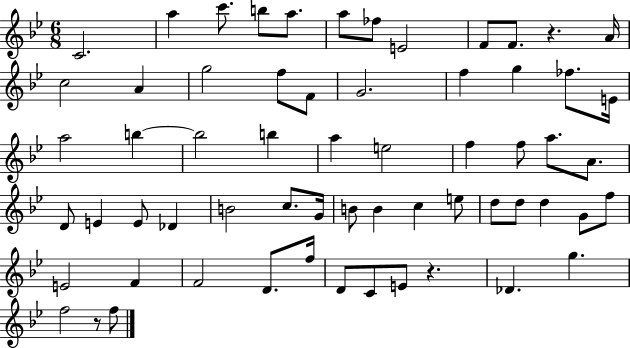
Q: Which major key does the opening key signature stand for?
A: Bb major